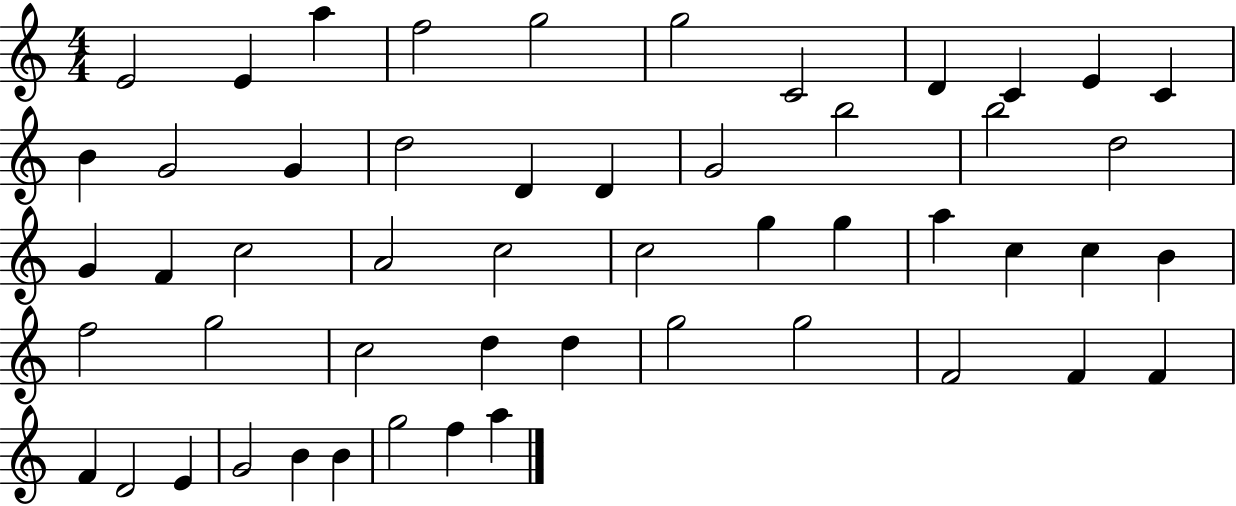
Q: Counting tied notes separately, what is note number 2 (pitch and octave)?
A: E4